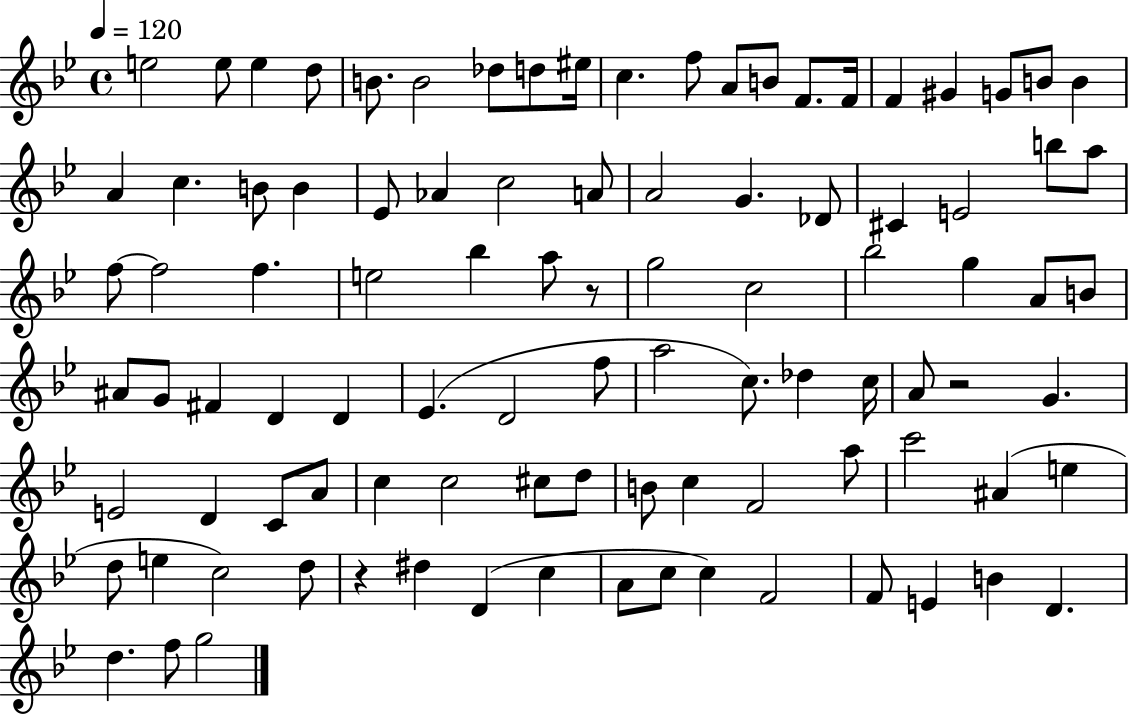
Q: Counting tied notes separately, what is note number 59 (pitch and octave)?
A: C5